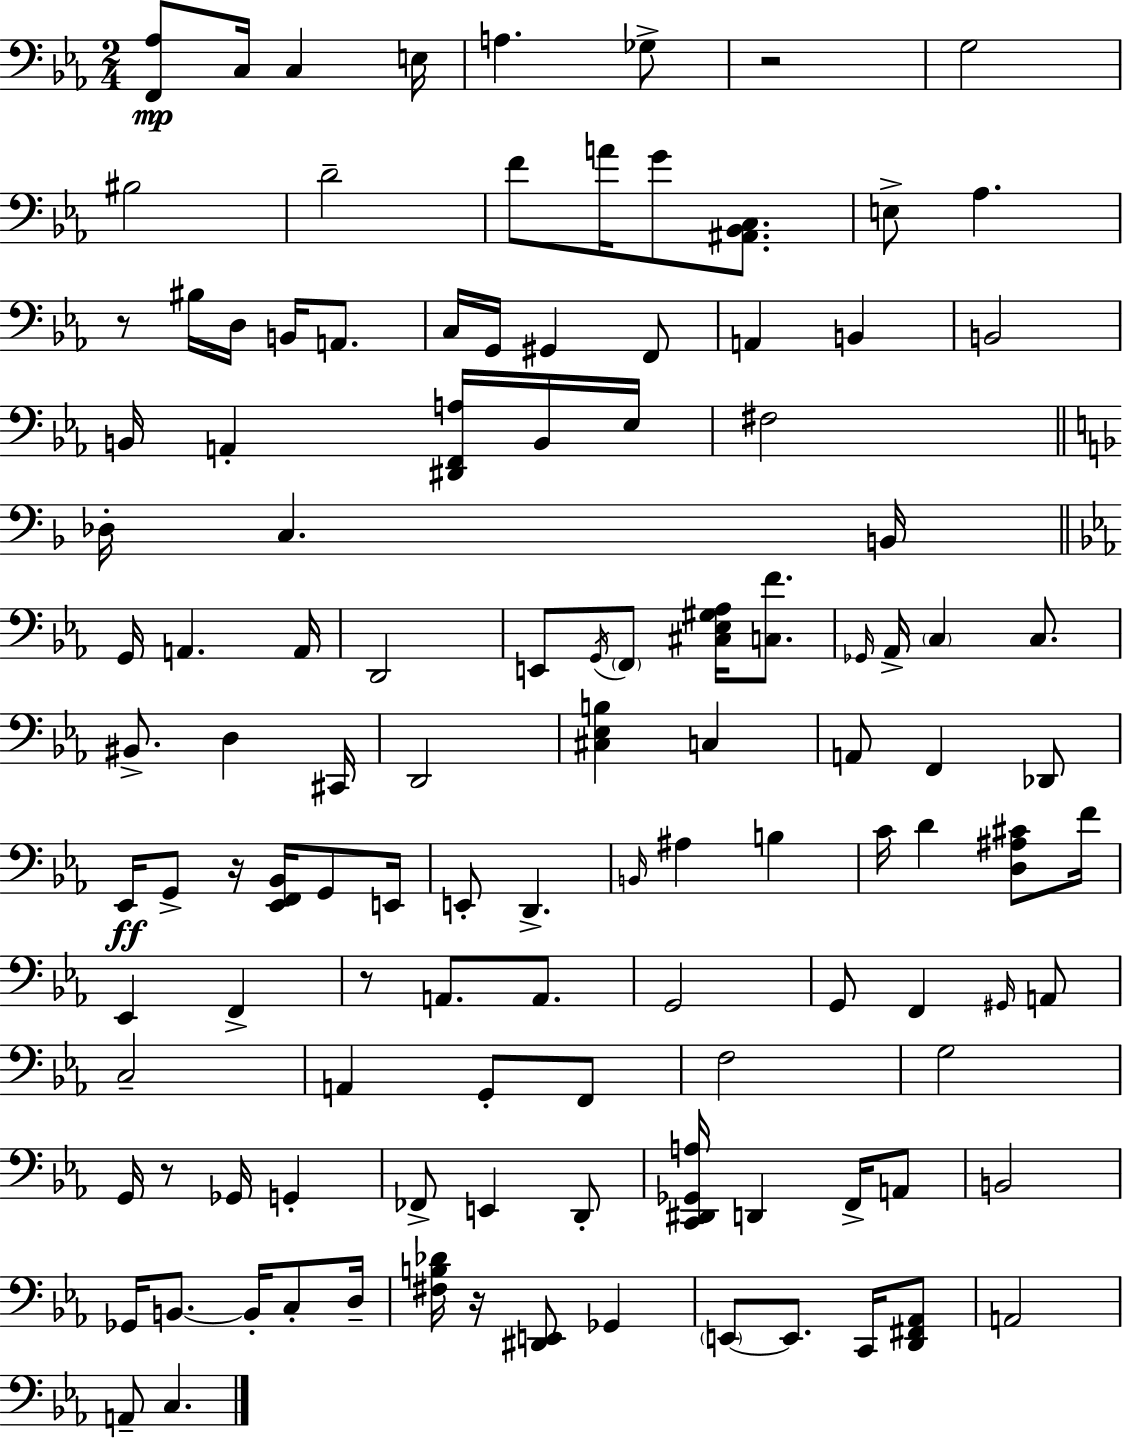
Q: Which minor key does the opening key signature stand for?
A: C minor